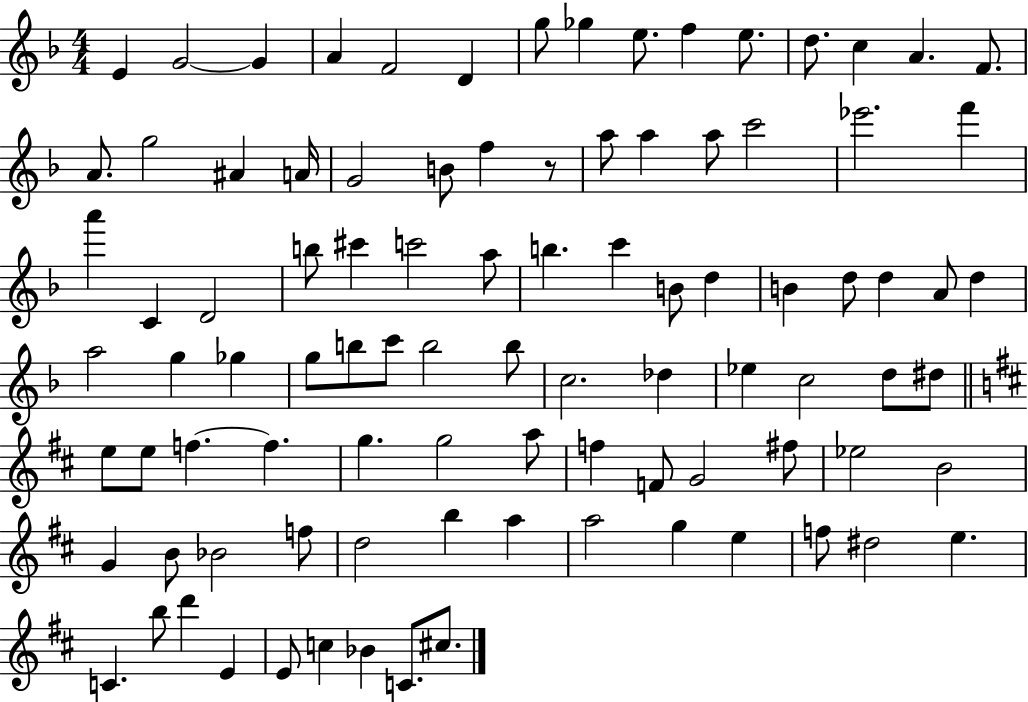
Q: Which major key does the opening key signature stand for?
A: F major